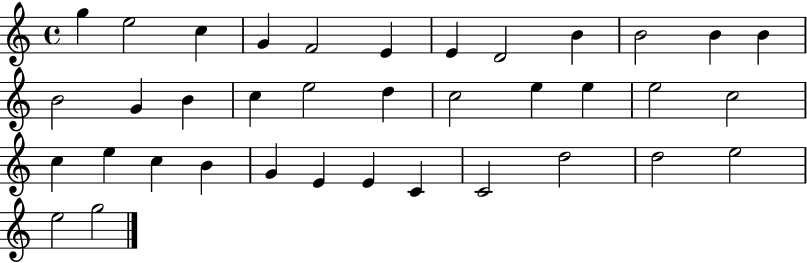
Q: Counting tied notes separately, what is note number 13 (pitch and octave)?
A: B4